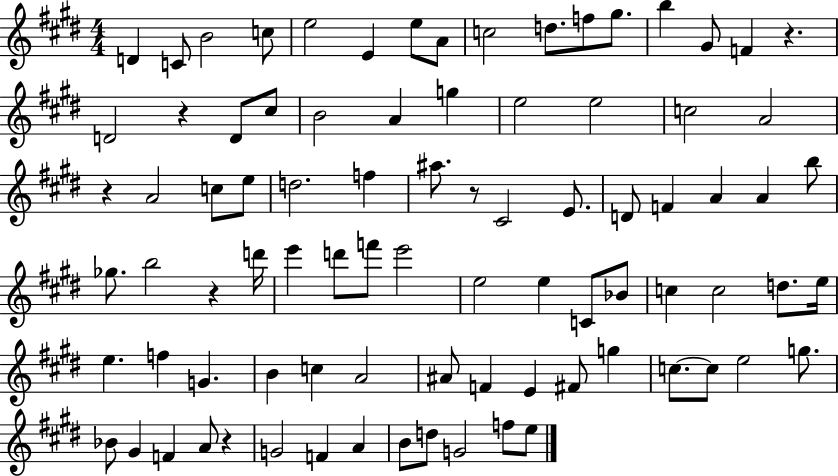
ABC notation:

X:1
T:
M:4/4
L:1/8
K:E
=D2 =C B4 =c | e4 E2 e A | =c4 =d3/2 =f g3/2 | b2 G =F2 z3 |
=D4 z2 =D c | B4 A2 =g2 | e4 e4 | =c4 A4 |
z2 A4 =c e | =d6 =f2 | ^a3/2 z C4 E3/2 | =D =F2 A2 A2 b |
_g3/2 b4 z2 =d'/2 | e'2 =d' =f' e'4 | e4 e2 =C _B | =c2 =c4 =d3/2 e/2 |
e3 =f2 =G3 | B2 =c2 A4 | ^A =F2 E2 ^F =g2 | =c3/2- =c e4 =g3/2 |
_B G2 =F2 A z2 | =G4 =F2 A2 | B =d =G4 =f e |]